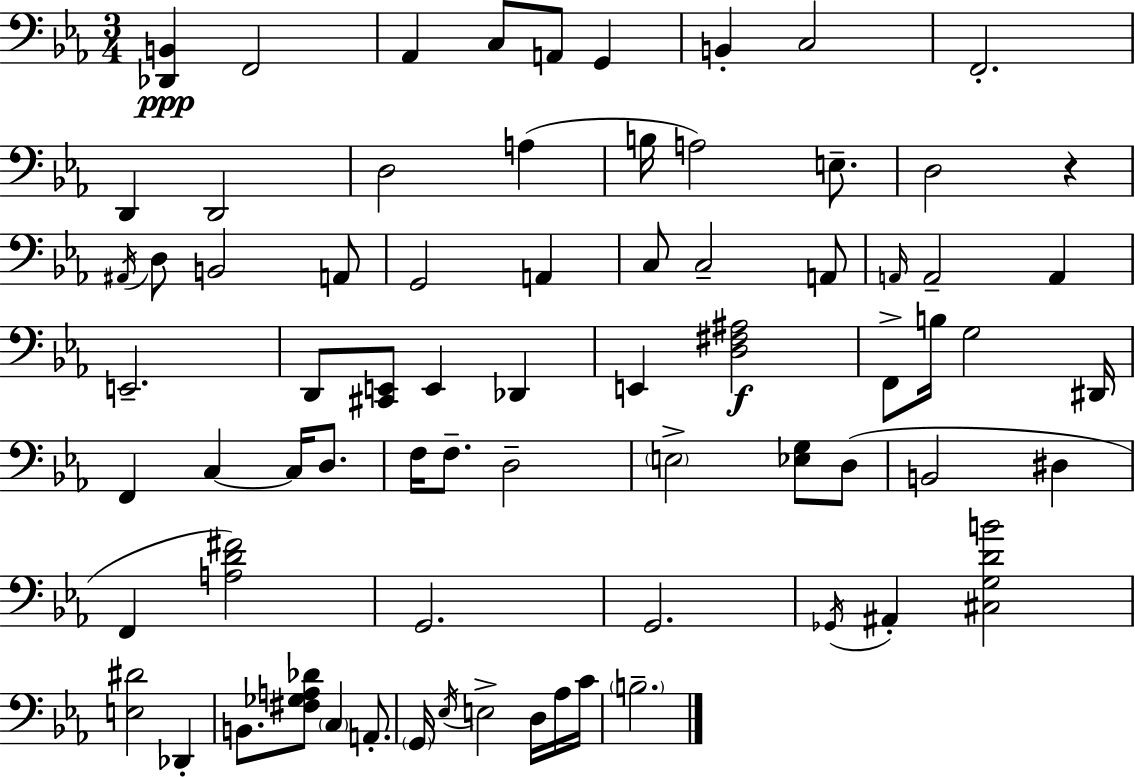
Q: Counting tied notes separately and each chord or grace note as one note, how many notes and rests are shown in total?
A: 73